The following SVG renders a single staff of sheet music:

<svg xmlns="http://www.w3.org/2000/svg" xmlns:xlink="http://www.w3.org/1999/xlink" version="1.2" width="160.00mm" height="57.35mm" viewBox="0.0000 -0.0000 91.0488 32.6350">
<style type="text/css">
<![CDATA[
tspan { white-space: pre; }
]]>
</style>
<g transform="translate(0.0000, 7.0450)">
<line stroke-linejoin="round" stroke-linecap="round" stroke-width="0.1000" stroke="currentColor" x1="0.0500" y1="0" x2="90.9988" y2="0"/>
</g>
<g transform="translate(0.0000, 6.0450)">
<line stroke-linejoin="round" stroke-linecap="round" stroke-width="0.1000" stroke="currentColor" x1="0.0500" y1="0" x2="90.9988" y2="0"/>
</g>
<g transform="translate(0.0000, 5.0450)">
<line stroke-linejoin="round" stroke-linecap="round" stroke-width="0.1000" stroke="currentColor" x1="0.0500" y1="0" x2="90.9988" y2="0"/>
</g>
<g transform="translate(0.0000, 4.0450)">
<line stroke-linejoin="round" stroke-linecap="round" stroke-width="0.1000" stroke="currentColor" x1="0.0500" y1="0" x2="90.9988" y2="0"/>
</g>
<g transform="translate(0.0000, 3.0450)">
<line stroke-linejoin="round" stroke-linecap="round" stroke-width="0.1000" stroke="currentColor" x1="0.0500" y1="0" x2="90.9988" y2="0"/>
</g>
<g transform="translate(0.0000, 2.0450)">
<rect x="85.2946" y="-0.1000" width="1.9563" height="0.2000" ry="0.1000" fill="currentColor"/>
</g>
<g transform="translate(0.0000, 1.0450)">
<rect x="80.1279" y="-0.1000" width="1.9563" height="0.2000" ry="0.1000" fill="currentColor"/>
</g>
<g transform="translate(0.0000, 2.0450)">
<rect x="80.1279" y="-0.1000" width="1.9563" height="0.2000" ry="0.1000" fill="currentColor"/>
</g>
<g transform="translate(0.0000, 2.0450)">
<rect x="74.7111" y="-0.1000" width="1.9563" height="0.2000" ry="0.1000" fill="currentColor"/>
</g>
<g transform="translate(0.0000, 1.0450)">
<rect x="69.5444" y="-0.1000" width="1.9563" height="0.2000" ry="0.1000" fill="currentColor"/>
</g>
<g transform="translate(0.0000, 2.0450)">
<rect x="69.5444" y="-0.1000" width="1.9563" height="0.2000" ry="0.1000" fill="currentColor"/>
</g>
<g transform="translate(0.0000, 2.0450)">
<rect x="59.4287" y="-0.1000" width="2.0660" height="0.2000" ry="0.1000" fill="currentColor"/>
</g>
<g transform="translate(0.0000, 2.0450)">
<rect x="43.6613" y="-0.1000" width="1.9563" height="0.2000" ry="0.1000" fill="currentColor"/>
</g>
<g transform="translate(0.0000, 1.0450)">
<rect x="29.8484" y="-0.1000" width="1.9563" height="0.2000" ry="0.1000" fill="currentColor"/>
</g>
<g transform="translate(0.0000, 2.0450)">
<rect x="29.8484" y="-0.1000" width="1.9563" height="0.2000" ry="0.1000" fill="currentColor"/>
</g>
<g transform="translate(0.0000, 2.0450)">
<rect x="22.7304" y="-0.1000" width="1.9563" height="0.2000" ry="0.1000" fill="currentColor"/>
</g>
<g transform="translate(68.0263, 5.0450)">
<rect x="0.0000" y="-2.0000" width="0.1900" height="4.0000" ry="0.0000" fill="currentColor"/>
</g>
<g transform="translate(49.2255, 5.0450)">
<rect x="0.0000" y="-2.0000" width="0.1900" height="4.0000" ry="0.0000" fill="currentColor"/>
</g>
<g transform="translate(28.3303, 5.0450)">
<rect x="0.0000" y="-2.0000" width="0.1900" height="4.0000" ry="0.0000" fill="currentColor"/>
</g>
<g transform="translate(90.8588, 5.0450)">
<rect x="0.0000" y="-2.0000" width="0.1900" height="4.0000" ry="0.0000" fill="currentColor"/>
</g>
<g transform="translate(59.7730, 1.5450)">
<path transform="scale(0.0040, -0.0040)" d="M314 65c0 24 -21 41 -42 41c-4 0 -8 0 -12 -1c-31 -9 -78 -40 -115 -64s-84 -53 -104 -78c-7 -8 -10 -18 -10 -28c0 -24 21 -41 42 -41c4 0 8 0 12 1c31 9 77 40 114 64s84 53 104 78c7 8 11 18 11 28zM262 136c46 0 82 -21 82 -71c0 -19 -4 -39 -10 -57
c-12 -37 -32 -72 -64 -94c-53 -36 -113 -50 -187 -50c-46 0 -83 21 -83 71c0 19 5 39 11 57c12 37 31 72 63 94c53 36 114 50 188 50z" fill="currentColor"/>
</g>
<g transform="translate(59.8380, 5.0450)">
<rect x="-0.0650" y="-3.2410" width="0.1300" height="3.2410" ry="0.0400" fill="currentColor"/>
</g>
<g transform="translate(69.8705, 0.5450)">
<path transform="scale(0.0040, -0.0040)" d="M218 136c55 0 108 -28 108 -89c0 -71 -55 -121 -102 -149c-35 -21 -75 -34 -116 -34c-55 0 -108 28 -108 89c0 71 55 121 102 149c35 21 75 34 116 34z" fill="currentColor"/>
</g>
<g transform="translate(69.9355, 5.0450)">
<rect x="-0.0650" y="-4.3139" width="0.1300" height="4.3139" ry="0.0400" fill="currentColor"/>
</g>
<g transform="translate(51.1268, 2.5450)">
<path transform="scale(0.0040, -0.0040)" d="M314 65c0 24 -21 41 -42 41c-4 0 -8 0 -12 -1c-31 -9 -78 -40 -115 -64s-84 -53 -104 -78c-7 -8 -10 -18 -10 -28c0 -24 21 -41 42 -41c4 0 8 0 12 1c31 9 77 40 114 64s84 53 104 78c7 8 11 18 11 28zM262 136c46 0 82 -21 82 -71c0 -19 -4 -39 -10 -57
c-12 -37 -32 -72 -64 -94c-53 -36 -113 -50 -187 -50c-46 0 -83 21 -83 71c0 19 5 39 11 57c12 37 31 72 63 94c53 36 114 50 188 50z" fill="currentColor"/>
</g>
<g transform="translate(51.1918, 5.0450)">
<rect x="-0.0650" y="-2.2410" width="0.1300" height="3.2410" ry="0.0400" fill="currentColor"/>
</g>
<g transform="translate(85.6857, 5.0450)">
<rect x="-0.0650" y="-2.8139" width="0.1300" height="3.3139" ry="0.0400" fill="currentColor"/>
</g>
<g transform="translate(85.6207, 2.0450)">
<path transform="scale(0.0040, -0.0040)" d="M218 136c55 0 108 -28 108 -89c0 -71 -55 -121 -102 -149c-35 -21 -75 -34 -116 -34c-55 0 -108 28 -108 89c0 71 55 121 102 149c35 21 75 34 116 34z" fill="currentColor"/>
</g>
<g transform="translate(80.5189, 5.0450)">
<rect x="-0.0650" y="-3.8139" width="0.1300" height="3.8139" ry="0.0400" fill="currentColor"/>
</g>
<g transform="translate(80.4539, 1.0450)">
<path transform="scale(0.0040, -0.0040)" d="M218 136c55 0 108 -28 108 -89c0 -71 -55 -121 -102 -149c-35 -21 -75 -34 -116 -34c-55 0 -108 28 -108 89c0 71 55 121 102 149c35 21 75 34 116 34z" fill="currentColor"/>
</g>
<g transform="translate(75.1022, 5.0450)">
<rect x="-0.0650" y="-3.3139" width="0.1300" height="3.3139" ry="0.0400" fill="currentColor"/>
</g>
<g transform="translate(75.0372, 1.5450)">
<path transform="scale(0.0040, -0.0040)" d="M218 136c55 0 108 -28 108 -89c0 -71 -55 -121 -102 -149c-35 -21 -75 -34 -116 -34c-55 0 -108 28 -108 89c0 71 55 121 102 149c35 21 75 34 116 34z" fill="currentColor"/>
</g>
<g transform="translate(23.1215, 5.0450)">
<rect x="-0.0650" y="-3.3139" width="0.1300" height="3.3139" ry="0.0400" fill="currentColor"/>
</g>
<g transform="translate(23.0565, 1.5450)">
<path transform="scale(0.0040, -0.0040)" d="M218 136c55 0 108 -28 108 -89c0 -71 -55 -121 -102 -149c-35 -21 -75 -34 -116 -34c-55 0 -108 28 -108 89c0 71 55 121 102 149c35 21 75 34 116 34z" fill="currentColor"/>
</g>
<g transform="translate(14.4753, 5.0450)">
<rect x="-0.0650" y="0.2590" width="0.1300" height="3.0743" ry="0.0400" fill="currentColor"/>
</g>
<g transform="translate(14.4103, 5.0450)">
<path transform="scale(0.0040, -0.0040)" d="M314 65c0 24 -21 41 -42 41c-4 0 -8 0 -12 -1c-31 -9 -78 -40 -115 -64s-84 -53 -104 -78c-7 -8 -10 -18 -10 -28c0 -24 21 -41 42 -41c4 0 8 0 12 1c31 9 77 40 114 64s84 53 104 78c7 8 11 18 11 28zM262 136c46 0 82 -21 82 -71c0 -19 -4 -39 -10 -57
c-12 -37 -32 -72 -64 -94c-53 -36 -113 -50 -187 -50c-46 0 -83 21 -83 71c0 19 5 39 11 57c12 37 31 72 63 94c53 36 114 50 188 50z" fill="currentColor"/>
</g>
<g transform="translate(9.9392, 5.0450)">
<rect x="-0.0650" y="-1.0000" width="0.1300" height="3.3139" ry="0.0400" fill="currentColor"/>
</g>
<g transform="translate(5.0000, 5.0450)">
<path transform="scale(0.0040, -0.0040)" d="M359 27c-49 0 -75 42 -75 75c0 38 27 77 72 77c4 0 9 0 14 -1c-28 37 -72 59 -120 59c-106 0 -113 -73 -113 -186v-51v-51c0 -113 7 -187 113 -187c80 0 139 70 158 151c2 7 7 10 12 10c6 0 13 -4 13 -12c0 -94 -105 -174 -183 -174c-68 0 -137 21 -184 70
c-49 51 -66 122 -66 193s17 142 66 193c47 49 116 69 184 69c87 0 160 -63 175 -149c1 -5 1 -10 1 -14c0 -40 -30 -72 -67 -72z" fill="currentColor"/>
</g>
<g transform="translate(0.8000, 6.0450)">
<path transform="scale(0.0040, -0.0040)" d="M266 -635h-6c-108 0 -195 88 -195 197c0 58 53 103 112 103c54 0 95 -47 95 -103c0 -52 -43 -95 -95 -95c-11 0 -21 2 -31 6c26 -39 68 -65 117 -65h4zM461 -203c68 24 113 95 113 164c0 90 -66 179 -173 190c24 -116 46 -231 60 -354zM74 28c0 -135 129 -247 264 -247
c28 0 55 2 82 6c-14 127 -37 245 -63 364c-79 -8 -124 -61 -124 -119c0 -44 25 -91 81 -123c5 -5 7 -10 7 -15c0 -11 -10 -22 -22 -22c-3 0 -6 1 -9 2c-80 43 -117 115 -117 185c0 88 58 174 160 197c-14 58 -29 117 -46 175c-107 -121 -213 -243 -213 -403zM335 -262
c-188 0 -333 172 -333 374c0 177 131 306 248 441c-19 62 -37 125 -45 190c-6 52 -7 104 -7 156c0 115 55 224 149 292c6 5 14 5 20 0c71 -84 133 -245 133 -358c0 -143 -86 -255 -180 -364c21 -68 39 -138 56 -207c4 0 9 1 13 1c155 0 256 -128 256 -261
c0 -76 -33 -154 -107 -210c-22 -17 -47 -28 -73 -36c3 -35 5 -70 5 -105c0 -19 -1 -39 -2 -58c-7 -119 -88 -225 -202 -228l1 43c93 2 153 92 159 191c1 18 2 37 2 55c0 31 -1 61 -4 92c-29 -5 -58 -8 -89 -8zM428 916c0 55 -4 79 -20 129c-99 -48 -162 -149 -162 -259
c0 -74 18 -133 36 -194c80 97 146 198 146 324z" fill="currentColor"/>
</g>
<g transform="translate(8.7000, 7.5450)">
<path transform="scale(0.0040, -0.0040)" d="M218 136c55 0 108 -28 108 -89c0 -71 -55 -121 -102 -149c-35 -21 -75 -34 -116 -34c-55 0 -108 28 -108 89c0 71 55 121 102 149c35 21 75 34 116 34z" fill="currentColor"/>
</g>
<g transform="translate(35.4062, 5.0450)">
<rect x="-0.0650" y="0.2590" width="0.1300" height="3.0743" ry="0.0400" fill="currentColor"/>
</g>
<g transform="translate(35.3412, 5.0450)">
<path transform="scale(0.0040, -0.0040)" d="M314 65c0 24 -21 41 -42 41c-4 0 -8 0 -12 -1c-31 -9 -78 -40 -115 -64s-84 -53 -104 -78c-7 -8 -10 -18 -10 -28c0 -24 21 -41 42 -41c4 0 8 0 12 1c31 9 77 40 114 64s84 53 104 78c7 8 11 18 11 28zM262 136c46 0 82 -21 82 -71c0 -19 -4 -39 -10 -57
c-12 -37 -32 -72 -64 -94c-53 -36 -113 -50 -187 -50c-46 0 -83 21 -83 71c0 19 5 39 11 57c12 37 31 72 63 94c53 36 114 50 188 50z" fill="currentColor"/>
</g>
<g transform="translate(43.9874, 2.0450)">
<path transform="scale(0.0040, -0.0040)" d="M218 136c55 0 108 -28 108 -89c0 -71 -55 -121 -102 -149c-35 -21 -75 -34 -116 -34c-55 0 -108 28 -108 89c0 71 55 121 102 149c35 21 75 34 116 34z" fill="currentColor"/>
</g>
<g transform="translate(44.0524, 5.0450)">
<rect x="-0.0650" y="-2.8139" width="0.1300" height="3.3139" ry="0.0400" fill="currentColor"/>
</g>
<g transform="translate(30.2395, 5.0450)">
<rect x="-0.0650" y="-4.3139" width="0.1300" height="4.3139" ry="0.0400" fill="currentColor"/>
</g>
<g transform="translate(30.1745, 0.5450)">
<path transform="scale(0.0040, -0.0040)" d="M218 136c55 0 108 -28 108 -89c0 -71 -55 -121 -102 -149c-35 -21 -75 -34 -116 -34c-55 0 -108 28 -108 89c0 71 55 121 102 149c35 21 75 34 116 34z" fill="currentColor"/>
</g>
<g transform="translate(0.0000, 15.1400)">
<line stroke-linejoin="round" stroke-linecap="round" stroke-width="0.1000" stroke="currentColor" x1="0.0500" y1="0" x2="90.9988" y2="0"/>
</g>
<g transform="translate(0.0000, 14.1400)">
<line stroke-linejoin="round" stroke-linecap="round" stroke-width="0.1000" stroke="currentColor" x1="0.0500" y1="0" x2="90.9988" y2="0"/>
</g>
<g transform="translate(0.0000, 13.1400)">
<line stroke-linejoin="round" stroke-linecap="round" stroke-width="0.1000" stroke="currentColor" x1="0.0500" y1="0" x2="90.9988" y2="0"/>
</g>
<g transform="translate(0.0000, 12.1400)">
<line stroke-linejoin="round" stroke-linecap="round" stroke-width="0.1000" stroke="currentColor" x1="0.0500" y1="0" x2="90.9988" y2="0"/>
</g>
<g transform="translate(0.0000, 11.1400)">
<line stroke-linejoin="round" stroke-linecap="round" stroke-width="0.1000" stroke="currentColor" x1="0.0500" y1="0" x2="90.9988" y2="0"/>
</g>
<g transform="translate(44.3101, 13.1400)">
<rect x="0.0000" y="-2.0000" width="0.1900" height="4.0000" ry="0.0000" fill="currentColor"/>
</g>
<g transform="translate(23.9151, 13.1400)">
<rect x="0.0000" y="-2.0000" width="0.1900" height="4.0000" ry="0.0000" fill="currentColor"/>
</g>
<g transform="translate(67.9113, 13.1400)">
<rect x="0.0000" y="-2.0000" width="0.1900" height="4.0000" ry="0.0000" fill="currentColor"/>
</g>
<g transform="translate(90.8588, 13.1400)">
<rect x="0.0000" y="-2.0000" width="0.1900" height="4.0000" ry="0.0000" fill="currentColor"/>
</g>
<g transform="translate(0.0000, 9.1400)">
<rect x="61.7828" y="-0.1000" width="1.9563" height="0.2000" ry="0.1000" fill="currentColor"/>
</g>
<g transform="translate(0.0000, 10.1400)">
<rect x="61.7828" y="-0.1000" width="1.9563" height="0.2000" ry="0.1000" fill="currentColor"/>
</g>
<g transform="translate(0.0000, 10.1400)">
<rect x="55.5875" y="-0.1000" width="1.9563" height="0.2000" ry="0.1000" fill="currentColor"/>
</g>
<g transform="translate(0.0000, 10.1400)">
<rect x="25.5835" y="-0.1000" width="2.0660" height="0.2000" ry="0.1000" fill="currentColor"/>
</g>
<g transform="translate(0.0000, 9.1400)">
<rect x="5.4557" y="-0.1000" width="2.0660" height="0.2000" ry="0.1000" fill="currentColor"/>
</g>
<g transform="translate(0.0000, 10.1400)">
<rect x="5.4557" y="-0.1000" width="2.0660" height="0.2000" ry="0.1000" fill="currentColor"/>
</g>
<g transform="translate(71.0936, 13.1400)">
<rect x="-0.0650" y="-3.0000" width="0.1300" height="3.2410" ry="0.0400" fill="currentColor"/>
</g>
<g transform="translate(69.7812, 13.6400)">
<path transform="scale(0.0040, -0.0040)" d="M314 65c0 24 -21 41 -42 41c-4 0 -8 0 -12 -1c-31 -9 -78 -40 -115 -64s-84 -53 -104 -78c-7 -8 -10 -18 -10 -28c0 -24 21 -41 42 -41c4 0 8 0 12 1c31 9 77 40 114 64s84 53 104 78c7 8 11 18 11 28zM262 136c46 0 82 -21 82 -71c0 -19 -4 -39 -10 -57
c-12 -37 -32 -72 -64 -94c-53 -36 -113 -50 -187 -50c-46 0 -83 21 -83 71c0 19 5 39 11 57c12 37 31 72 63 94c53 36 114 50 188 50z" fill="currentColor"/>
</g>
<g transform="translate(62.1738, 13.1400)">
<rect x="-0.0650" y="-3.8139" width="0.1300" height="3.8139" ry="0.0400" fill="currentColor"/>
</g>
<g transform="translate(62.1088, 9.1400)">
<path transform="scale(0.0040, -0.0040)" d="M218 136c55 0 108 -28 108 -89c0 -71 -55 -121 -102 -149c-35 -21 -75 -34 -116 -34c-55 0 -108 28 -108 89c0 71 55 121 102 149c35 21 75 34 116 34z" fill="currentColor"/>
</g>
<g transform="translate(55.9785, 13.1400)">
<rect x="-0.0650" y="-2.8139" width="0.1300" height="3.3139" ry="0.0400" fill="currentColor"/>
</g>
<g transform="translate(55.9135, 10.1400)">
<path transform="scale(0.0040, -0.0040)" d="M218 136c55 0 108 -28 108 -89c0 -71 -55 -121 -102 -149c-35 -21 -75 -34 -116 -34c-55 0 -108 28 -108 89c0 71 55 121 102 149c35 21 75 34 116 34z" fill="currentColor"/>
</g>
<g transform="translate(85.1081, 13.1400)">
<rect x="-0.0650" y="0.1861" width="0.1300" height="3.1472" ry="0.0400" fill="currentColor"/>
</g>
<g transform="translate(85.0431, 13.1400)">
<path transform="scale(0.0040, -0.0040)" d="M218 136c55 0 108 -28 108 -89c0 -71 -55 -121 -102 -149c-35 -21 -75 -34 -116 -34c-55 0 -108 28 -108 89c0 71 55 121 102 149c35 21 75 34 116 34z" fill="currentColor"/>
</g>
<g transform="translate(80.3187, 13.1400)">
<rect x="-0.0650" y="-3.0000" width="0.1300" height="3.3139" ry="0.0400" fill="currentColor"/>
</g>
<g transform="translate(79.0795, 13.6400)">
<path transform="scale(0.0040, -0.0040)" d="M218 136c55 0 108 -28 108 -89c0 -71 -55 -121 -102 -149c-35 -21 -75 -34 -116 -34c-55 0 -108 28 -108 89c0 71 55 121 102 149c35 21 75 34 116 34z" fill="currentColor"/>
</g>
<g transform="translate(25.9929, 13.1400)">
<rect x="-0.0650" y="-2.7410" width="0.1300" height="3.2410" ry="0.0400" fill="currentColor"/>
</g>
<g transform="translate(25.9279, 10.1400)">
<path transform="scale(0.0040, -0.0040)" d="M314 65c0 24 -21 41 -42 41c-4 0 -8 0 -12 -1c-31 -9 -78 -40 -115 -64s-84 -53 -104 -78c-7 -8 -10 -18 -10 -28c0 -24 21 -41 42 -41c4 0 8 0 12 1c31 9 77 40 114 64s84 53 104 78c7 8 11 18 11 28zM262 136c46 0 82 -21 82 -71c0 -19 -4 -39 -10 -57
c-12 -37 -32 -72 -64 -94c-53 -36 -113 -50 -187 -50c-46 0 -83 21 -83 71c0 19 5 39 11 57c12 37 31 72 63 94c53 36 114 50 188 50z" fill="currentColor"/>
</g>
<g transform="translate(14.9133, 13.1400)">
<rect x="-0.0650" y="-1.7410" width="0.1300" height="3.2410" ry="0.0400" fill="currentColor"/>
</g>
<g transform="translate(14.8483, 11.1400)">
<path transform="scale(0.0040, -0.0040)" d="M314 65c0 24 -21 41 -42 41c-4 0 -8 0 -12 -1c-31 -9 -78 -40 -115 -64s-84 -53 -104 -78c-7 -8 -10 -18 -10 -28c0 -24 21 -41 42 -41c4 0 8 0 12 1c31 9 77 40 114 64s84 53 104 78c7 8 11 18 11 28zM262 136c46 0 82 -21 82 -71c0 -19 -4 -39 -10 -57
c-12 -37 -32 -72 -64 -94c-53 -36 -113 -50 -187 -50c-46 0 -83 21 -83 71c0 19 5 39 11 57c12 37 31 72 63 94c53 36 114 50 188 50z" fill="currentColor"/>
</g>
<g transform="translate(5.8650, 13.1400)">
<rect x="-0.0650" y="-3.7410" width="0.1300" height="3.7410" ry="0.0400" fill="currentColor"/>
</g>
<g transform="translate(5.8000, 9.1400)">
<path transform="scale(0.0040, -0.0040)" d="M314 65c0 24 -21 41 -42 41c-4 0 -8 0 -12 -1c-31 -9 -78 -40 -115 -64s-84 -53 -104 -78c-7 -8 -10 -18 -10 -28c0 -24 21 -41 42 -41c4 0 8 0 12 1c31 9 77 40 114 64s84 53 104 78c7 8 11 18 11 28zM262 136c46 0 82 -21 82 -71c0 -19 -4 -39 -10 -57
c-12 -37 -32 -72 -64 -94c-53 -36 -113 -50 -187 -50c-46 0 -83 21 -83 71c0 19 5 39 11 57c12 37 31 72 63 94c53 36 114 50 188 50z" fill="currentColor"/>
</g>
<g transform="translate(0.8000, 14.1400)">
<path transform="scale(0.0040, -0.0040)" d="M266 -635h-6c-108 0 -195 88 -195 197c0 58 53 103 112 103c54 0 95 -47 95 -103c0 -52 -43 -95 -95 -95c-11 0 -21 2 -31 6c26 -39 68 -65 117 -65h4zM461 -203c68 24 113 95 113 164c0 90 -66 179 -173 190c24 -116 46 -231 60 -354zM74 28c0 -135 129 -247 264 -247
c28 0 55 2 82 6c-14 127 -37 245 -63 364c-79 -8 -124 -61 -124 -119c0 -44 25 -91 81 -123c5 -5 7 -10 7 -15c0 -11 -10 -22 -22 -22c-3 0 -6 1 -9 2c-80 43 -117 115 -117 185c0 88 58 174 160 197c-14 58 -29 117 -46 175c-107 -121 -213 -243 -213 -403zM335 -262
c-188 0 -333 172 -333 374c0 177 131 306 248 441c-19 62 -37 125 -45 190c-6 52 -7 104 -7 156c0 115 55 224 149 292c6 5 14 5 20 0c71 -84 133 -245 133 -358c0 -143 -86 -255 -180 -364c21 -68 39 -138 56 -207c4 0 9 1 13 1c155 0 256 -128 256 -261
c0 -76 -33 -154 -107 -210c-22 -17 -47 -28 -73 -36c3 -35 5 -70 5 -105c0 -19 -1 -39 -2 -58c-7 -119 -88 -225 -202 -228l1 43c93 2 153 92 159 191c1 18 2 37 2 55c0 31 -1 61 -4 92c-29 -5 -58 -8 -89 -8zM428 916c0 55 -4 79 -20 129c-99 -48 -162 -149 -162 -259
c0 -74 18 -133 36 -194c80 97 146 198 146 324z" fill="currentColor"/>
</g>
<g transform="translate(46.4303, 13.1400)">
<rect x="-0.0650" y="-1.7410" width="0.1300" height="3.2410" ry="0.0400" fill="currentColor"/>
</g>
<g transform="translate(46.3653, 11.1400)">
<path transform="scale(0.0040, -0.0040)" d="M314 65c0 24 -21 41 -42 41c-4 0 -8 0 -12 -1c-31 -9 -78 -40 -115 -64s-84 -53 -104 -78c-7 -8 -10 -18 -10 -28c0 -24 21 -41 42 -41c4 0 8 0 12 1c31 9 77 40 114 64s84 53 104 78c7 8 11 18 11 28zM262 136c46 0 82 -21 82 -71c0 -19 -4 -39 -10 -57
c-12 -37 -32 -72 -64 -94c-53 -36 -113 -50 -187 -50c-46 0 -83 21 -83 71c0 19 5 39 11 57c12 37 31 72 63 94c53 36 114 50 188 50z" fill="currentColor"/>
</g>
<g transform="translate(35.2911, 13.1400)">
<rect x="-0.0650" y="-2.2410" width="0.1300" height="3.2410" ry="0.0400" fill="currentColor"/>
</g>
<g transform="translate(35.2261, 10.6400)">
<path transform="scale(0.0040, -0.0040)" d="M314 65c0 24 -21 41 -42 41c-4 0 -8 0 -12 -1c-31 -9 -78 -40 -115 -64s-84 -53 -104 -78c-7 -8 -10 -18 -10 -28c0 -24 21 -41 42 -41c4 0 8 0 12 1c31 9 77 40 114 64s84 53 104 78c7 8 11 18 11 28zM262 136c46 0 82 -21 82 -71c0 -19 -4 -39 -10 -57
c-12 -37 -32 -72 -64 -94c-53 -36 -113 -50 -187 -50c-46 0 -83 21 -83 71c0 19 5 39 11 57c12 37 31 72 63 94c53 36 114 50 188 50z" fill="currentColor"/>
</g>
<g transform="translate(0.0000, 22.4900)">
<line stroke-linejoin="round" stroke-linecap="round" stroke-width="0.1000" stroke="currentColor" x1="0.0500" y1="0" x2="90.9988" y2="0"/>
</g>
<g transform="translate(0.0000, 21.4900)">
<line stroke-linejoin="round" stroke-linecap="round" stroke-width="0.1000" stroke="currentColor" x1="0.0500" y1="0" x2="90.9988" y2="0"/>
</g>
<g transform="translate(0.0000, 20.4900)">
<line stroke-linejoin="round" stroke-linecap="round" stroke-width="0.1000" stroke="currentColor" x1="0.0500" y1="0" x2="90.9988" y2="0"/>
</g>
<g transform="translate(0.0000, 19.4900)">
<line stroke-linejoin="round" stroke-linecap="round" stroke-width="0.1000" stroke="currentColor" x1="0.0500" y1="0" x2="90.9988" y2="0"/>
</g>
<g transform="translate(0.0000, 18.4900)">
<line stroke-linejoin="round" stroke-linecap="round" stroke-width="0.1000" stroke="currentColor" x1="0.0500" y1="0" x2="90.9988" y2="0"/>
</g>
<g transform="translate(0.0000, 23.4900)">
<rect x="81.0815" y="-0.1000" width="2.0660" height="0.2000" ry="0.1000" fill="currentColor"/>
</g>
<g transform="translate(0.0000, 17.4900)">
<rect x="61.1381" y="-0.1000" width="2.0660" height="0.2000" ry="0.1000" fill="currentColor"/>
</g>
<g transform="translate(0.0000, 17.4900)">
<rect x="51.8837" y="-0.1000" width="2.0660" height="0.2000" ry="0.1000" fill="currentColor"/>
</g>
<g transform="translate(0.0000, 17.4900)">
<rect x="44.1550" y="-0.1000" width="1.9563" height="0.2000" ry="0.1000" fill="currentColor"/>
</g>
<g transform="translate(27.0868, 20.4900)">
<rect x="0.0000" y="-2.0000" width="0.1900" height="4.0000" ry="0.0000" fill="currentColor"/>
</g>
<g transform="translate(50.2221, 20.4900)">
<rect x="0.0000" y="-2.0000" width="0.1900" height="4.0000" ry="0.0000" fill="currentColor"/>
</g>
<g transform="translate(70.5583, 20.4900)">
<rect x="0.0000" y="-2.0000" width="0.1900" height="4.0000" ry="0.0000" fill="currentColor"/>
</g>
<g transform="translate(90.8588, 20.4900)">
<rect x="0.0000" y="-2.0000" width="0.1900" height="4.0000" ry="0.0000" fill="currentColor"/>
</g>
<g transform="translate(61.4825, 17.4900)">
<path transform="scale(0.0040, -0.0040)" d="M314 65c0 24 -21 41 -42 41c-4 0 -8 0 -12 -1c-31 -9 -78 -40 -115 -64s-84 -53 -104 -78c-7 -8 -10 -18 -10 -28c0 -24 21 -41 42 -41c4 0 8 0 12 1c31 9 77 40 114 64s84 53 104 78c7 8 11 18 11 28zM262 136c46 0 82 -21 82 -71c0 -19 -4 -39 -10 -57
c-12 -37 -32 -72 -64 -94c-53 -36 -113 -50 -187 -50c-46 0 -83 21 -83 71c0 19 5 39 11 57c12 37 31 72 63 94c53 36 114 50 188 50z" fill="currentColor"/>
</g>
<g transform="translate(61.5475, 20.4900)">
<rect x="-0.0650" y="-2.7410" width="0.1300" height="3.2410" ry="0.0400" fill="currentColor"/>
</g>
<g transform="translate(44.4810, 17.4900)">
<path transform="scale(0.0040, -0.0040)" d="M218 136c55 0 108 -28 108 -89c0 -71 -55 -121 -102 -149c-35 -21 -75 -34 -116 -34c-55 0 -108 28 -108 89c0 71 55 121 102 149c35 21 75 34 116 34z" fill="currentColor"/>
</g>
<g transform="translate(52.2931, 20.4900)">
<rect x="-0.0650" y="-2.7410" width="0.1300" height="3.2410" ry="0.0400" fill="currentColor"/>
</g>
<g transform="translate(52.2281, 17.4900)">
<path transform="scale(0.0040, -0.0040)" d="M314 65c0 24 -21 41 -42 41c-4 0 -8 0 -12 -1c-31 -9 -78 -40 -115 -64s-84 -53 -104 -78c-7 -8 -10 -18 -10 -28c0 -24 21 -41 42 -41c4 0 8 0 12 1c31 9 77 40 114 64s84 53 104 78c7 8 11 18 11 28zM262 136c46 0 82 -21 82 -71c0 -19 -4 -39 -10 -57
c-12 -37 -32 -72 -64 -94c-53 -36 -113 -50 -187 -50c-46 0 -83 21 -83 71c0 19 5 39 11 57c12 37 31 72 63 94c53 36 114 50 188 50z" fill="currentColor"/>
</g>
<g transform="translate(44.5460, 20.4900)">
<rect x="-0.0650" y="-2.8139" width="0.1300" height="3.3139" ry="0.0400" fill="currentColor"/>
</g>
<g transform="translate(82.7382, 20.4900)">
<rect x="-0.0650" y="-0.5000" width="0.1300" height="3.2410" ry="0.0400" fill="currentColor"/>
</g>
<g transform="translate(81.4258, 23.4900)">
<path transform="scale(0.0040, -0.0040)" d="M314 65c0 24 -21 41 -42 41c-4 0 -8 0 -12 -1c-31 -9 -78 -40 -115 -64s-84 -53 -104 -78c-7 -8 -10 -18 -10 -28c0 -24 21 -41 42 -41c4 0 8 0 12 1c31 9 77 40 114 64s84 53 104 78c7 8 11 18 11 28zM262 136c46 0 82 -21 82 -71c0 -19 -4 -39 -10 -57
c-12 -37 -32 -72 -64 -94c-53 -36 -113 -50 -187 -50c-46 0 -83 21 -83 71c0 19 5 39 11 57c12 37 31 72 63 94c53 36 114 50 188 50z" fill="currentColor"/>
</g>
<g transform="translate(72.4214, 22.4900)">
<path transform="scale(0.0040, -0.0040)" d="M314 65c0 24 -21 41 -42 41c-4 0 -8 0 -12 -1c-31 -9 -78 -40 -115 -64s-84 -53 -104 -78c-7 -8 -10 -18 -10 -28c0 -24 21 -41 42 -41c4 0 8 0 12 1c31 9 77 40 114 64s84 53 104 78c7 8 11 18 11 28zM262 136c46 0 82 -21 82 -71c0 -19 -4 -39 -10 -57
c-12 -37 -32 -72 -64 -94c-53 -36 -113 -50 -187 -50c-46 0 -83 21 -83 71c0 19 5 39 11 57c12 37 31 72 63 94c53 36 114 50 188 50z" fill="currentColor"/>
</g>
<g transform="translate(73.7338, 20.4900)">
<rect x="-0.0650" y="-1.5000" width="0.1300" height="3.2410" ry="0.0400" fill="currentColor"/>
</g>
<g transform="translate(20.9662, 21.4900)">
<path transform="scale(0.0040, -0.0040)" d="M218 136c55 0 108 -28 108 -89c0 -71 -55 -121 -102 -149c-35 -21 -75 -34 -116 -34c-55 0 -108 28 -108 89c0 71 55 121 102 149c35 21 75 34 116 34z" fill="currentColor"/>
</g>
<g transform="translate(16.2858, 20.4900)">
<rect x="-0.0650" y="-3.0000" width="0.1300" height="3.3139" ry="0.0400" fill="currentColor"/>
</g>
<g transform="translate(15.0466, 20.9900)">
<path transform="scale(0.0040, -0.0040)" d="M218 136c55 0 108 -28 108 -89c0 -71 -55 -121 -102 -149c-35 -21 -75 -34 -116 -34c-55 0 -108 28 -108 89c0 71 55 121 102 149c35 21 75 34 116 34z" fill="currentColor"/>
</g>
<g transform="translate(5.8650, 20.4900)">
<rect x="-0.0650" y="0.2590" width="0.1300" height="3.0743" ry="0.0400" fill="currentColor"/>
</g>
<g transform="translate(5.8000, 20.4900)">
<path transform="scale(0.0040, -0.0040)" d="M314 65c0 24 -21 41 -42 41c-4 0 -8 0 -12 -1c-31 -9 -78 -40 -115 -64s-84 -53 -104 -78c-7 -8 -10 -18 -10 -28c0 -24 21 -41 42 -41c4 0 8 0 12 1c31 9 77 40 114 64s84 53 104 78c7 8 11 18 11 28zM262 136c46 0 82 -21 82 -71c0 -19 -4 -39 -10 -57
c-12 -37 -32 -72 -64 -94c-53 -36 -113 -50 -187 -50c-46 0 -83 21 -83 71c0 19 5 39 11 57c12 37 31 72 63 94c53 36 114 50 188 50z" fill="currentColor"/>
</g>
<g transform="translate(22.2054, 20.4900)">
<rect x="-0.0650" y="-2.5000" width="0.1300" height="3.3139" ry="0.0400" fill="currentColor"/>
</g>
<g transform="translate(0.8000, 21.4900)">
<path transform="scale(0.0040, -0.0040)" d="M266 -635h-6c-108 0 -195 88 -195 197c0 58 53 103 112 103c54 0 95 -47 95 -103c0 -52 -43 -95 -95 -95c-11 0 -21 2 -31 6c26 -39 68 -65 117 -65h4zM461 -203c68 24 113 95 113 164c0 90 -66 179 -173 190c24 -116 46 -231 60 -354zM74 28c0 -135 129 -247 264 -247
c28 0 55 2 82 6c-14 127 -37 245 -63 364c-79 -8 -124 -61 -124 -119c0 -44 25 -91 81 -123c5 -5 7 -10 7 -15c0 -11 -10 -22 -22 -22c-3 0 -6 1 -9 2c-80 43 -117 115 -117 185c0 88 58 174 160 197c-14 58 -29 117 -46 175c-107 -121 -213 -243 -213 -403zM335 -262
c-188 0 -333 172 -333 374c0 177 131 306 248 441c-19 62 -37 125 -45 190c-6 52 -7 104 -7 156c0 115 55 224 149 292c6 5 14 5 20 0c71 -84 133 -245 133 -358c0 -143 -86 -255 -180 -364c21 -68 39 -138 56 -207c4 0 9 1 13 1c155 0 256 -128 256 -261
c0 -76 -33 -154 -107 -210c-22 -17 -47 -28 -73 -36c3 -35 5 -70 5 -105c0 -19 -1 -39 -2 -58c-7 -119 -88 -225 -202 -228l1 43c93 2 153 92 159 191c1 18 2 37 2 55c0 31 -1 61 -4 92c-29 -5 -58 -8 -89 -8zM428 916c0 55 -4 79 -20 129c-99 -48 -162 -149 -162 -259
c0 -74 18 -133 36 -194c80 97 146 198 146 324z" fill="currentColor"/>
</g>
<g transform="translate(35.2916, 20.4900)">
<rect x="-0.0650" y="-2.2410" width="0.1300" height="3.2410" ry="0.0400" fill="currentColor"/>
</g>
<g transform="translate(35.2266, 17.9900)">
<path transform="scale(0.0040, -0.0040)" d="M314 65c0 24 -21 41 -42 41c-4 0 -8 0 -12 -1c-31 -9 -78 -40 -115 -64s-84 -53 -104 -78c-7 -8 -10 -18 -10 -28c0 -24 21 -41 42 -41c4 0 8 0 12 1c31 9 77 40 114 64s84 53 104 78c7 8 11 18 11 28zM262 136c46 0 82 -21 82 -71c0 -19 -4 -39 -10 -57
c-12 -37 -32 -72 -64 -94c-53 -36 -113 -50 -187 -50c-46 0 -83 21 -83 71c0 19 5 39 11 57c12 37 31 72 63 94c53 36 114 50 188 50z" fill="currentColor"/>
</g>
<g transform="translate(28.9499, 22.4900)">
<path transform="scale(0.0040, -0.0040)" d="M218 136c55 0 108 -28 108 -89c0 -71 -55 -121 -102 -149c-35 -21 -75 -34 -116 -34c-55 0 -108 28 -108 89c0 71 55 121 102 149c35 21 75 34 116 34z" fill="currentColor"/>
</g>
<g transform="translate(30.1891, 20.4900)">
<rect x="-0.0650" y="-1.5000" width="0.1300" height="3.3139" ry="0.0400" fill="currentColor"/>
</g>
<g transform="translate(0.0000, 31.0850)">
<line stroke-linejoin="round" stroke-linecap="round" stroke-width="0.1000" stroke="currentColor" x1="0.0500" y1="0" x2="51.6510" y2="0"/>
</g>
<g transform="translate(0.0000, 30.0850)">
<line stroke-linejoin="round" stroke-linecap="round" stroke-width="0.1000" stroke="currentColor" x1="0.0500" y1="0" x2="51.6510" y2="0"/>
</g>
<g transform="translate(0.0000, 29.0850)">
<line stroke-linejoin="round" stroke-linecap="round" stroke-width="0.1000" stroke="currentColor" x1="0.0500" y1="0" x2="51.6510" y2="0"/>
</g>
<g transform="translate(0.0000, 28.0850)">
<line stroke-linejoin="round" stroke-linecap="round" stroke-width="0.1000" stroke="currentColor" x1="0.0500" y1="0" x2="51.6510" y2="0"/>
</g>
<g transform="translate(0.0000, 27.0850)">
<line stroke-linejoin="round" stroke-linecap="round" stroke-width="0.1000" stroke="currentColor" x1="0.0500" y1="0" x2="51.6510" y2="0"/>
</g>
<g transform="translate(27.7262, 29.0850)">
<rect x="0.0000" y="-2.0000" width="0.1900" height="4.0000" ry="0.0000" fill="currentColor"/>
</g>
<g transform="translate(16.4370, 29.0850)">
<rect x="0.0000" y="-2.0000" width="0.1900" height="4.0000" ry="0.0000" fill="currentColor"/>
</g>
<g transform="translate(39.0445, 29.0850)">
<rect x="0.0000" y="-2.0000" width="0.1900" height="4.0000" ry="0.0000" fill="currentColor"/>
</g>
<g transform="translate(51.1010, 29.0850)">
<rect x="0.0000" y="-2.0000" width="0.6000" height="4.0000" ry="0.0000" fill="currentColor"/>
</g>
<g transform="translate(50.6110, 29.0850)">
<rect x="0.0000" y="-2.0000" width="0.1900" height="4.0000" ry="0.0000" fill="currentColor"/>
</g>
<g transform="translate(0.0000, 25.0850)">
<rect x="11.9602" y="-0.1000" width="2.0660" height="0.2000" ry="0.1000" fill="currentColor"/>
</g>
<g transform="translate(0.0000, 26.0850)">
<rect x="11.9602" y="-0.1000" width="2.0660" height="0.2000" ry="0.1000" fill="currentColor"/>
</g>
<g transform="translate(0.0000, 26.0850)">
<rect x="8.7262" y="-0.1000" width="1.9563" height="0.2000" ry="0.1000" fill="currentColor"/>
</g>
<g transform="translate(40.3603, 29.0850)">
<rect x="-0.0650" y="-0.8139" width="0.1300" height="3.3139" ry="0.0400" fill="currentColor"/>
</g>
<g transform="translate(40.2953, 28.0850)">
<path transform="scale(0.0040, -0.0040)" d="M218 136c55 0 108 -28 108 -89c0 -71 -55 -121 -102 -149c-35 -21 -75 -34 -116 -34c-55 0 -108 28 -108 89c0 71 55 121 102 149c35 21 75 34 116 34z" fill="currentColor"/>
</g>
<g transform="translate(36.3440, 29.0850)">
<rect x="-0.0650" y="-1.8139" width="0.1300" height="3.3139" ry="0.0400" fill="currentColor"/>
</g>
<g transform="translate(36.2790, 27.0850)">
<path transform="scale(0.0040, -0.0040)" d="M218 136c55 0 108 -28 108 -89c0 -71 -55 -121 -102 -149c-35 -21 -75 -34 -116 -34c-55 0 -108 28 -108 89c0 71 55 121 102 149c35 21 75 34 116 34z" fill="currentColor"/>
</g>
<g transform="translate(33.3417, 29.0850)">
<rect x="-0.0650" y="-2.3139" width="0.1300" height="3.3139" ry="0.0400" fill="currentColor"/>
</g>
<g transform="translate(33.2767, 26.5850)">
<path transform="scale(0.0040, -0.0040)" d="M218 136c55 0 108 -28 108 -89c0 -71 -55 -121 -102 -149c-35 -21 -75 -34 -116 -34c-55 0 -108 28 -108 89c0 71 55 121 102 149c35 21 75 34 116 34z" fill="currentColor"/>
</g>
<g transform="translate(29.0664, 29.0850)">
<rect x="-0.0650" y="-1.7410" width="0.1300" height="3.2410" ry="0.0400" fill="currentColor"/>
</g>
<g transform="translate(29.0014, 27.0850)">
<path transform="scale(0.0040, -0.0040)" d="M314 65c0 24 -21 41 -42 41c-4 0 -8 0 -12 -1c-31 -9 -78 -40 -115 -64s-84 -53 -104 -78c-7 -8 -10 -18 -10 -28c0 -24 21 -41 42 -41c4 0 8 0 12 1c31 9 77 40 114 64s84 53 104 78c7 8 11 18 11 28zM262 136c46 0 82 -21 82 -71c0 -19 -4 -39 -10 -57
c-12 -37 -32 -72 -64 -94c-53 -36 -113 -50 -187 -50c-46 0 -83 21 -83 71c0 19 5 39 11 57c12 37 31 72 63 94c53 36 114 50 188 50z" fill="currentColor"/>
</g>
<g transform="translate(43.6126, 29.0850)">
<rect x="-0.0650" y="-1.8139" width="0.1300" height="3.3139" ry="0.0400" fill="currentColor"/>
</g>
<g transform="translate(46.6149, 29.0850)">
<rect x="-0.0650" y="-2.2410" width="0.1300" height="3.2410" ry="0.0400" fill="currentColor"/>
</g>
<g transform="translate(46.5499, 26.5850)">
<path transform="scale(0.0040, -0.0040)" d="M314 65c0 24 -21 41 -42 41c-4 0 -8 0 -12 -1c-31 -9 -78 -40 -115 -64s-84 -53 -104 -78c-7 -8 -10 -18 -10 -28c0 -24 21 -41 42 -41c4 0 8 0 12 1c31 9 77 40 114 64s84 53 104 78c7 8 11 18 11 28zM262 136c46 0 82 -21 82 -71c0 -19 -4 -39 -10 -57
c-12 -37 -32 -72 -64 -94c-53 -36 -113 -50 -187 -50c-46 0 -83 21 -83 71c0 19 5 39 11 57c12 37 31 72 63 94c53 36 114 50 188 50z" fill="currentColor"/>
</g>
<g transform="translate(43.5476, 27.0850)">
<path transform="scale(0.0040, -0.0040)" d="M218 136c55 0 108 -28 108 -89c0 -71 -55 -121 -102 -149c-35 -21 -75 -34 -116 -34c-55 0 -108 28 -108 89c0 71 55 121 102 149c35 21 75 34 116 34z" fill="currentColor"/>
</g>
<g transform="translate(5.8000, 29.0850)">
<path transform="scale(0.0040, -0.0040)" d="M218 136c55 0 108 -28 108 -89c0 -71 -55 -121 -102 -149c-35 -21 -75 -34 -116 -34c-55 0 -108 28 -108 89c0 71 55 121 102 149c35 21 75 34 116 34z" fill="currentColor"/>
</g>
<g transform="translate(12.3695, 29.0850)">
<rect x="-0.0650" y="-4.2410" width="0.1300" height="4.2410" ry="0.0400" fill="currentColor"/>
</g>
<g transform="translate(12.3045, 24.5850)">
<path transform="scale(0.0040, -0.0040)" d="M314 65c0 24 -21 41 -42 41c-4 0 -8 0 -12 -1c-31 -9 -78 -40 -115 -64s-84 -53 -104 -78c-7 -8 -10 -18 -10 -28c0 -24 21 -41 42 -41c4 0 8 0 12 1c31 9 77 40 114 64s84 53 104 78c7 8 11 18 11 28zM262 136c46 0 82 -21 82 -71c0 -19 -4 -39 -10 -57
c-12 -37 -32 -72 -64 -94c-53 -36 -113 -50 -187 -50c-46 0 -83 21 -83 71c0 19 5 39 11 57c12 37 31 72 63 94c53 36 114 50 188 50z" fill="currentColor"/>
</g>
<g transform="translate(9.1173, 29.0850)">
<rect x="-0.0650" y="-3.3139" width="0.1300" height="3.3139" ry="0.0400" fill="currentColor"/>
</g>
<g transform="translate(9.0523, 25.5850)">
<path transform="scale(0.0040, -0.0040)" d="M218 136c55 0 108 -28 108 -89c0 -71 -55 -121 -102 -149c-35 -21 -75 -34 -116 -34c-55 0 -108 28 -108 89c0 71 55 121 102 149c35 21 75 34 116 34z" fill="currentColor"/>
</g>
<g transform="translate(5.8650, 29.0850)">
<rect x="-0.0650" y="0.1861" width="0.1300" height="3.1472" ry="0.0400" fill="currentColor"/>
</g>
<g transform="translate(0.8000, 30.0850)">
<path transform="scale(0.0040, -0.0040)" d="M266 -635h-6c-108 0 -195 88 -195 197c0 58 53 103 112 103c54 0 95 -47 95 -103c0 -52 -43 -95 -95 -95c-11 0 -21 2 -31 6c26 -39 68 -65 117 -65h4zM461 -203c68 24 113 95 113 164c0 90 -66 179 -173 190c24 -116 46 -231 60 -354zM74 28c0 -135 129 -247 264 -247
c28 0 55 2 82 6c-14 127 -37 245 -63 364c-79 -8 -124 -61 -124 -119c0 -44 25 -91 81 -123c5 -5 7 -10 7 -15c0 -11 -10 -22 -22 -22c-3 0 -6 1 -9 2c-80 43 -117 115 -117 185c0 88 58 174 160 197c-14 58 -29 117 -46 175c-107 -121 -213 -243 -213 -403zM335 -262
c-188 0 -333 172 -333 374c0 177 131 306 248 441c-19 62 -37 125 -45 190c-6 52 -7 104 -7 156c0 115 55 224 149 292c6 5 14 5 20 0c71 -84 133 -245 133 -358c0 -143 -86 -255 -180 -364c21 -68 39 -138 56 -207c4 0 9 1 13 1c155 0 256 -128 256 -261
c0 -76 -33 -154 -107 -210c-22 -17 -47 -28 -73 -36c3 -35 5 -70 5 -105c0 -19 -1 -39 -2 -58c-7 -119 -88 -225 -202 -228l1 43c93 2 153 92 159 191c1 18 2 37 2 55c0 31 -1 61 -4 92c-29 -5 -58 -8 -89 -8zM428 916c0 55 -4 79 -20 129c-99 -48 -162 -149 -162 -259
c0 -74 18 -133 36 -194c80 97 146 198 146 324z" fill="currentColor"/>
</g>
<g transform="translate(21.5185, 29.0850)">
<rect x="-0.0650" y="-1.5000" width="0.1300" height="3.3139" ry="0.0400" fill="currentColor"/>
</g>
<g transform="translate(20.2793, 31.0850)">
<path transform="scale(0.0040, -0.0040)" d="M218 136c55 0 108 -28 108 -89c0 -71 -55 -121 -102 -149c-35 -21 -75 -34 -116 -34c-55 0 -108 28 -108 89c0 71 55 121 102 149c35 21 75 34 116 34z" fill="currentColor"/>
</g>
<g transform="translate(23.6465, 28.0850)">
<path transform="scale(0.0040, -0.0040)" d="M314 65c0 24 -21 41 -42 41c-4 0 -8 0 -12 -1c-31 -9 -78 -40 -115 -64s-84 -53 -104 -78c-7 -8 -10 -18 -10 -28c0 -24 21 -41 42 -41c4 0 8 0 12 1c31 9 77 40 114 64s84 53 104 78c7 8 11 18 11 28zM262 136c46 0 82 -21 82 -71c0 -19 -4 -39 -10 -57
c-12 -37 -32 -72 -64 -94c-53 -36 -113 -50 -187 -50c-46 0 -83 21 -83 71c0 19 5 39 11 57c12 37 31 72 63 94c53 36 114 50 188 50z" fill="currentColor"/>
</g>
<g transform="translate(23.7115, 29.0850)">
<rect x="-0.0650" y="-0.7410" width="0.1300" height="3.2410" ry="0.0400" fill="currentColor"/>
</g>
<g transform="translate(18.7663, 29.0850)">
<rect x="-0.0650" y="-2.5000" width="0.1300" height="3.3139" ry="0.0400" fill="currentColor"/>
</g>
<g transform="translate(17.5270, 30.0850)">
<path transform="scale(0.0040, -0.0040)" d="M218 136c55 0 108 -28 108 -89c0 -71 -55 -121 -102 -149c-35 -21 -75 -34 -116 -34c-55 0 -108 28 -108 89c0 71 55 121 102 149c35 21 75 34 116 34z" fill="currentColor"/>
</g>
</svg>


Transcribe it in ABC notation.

X:1
T:
M:C
L:1/8
K:C
D2 B4 b2 | d'2 B4 a2 | g4 b4 | d'2 b2 c'2 a2 |
c'4 f4 | a4 g4 | f4 a2 c'2 | A4 A2 B2 |
B4 A2 G2 | E2 g4 a2 | a4 a4 | E4 C4 |
B2 b2 d'4 | G2 E2 d4 | f4 g2 f2 | d2 f2 g4 |]